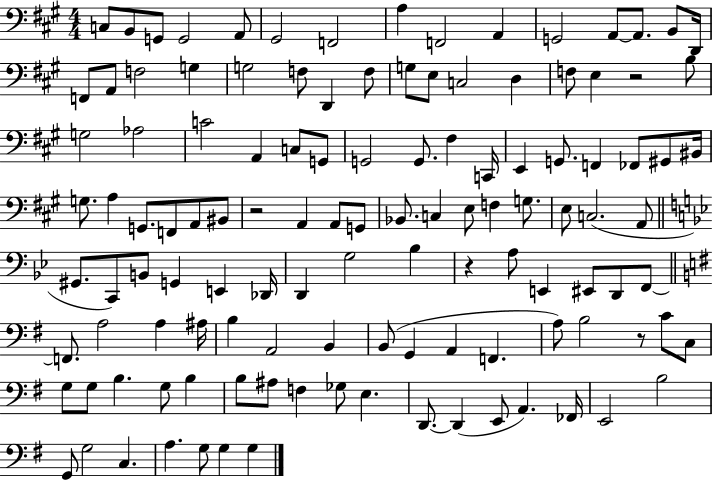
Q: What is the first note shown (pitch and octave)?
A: C3